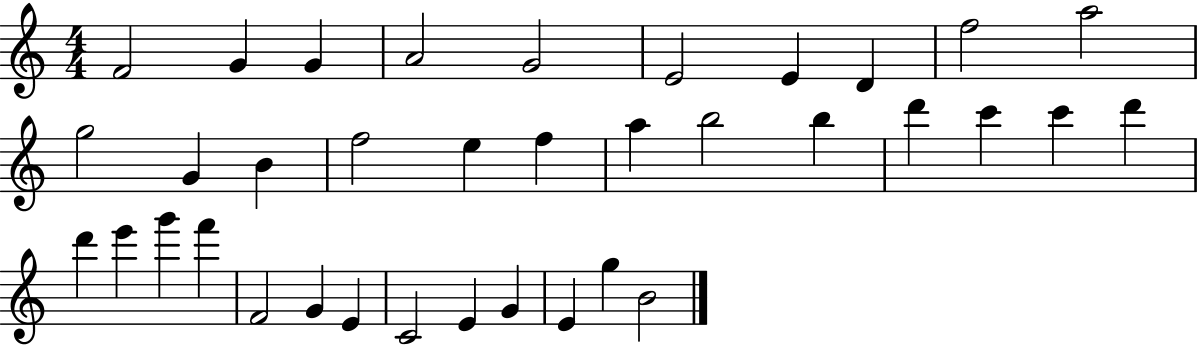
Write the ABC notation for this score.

X:1
T:
M:4/4
L:1/8
K:C
F4 G2 G2 | A4 G4 | E4 E2 D2 | f4 a4 |
g4 G2 B2 | f4 e2 f2 | a2 b4 b2 | d'2 c'2 c'2 d'2 |
d'2 e'2 g'2 f'2 | F4 G2 E2 | C4 E2 G2 | E2 g2 B4 |]